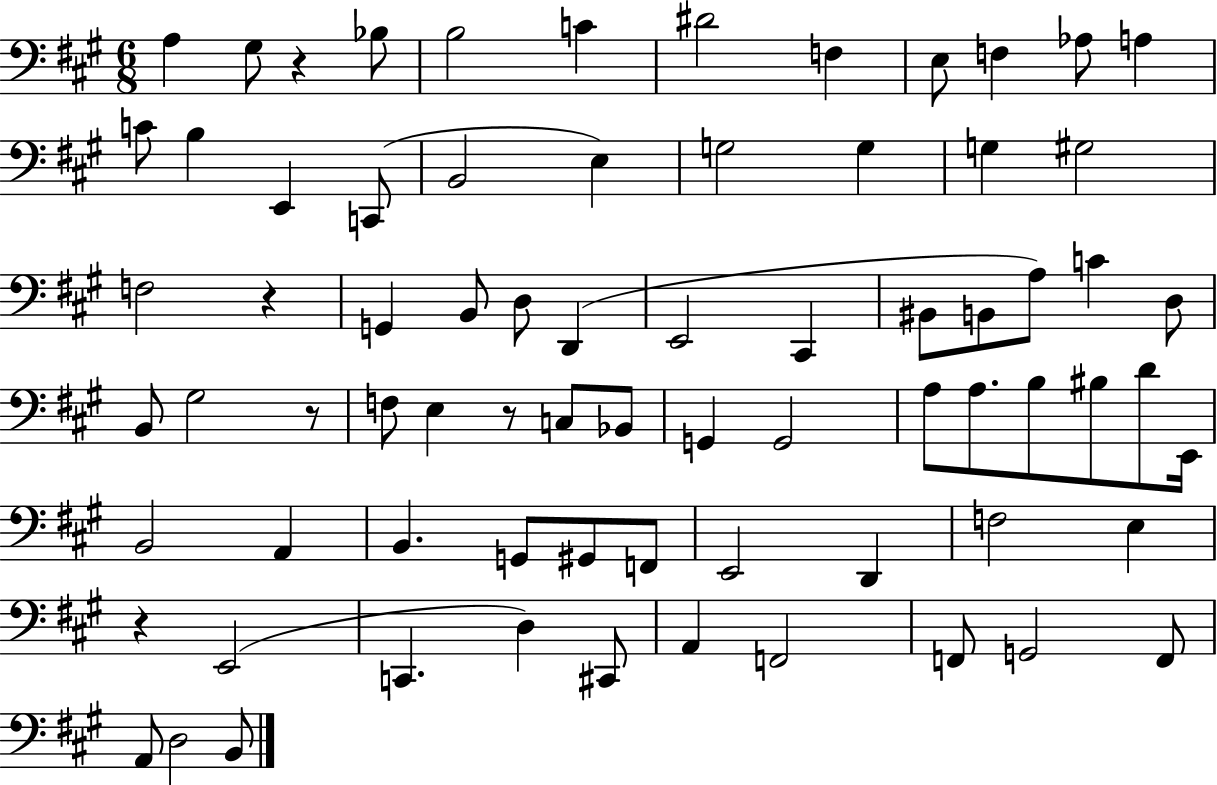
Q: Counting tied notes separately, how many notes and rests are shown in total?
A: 74